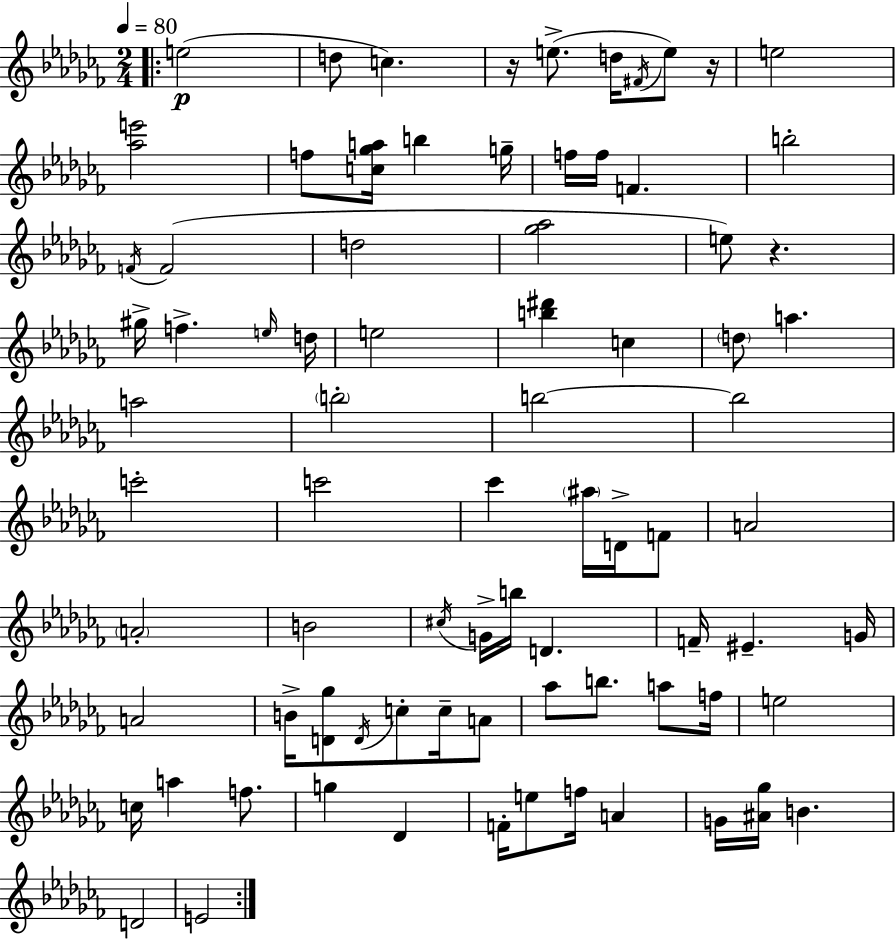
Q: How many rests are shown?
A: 3